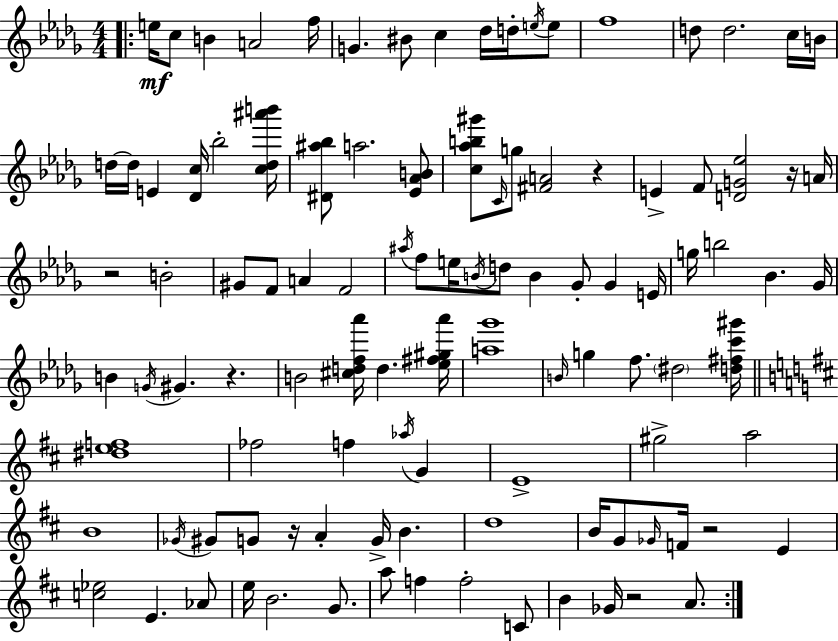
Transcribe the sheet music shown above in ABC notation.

X:1
T:
M:4/4
L:1/8
K:Bbm
|: !mf!=e/2 c =B2 =A4 f/2 | =G3 ^B c2 d/2 .=d/2 {/=e/2} =e | f8 | =d =d6 c/2 =B/2 |
=d/2- =d/2 =E2 [_Dc]/2 .b4 [c=d^a'=b']/2 | [^D^ab] =a6 [E_A=B] | [ca=b^g'] {C/2} =g [^F=A]4 z2 | !accent!=E2 F [=D=G_e]4 z/2 =A/2 |
z4 .=B4 | ^G F =A2 F4 | {/^a/2} f =e/2 {/=B/2} =d =B2 .G G2 =E/2 | =g/2 =b4 _B3 _G/2 |
=B2 {/=G/2} ^G3 z3 | =B4 [^c=dfa']/2 =d3 [e^f^ga']/2 | [=ag']8 | {=B/2} =g2 f3/2 ^d4 [=d^fc'^g']/2 ||
K:D
[^de=f]8 | _f4 =f2 {/_a/2} G2 | !accent!E8 | !accent!^g4 a4 |
B8 | {/_G/2} ^G =G z/2 .A2 !accent!=G/2 B3 | d8 | B/2 G {_G/2} =F/2 z4 E2 |
[=c_e]4 =E3 _A | e/2 B6 G3/2 | a =f2 .=f4 =C | B2 _G/2 z4 A3/2 :|